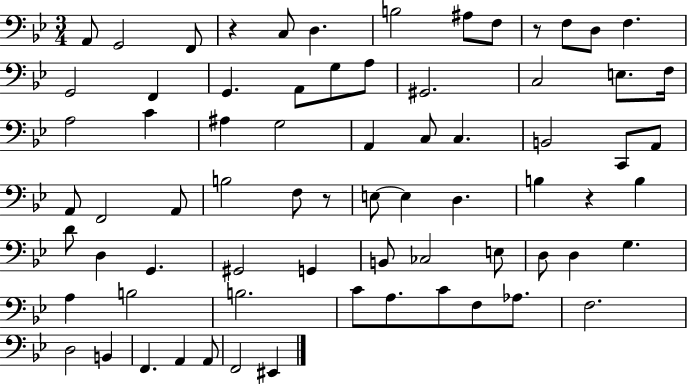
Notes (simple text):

A2/e G2/h F2/e R/q C3/e D3/q. B3/h A#3/e F3/e R/e F3/e D3/e F3/q. G2/h F2/q G2/q. A2/e G3/e A3/e G#2/h. C3/h E3/e. F3/s A3/h C4/q A#3/q G3/h A2/q C3/e C3/q. B2/h C2/e A2/e A2/e F2/h A2/e B3/h F3/e R/e E3/e E3/q D3/q. B3/q R/q B3/q D4/e D3/q G2/q. G#2/h G2/q B2/e Cb3/h E3/e D3/e D3/q G3/q. A3/q B3/h B3/h. C4/e A3/e. C4/e F3/e Ab3/e. F3/h. D3/h B2/q F2/q. A2/q A2/e F2/h E#2/q